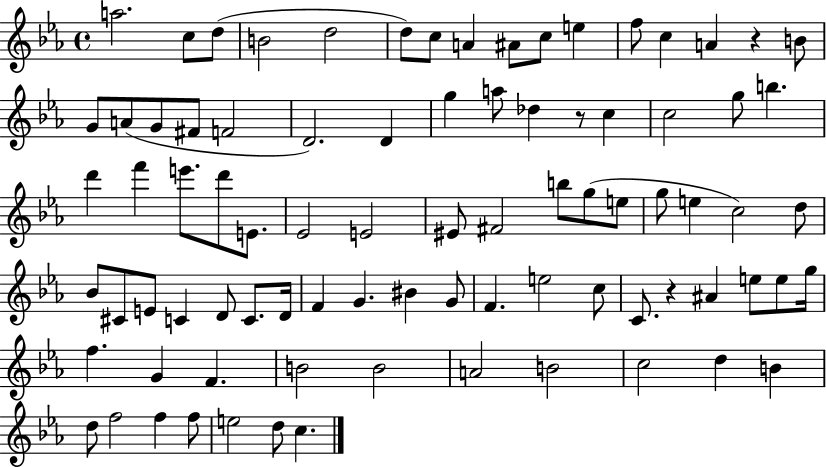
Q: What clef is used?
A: treble